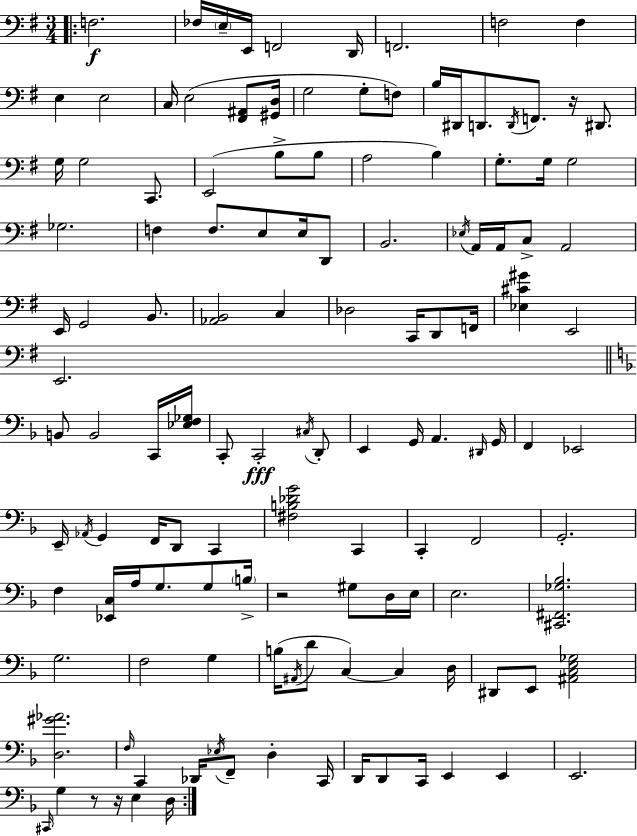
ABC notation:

X:1
T:
M:3/4
L:1/8
K:G clef=bass
|: !f!=F,6 | _F,/2 !tenuto!E,/2 E,,/2 =F,,4 D,,/2 | =F,,6 | =F,4 =F,2 |
E,2 E,4 | C,/2 (E,4 [F,,^A,,] [^G,,D,]/2 | G,4 .G, =F,) | B,/2 ^D,,/2 =D,,3/2 {/=D,,/2} =F,,3/2 z/2 ^D,,3/2 |
G,/2 G,4 C,,3/2 | (E,,4 !accent!B, B, | A,4 B,2) | .G,3/2 G,/2 G,4 |
_G,6 | =F,2 =F,3/2 E, E,/2 D,, | B,,6 | {/_E,/2} A,,/2 A,,/2 !accent!C, A,,4 |
E,,/2 G,,4 B,,3/2 | [_A,,B,,]4 C,2 | _D,4 C,,/2 =D,, =F,,/2 | [_E,^C^G]2 =E,,4 |
E,,6 ||
K:F clef=bass
=B,, =B,,4 C,,/2 [_E,F,_G,]/2 | .C,, !fff!.C,,4 {/^C,/2} .D,, | E,,2 G,,/2 A,,3 {^D,,/2} G,,/2 | F,,2 _E,,4 |
!tenuto!E,,/2 {/_A,,/2} G,,2 F,,/2 D,, C,,2 | [^F,=B,_DG]4 C,,2 | .C,,2 F,,4 | .G,,6 |
F,2 [_E,,C,]/2 A,/2 G,3/2 G, !accent!=B,/2 | z4 ^G, D,/2 E,/2 | E,6 | [^C,,^F,,_G,B,]6 |
G,6 | F,4 G,2 | (=B,/2 {/^A,,/2} D C,2-) C,2 D,/2 | ^D,, E,, [^A,,C,E,_G,]4 |
[D,^G_A]6 | {F,/2} C,,2 _D,,/2 {/_E,/2} !tenuto!F,, .=D,2 C,,/2 | D,,/2 D,, C,,/2 E,,2 E,,2 | E,,6 |
{^C,,/2} G,2 z z/2 E,2 D,/2 :|